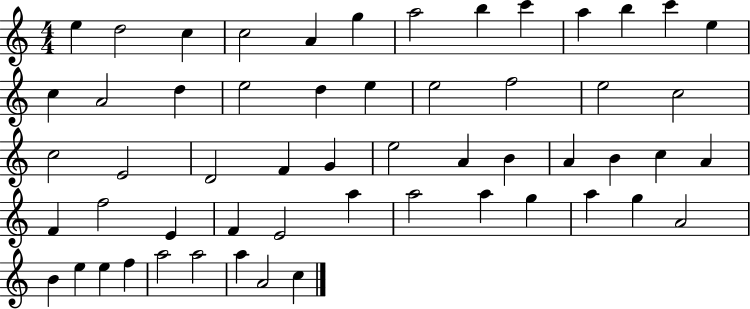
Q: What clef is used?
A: treble